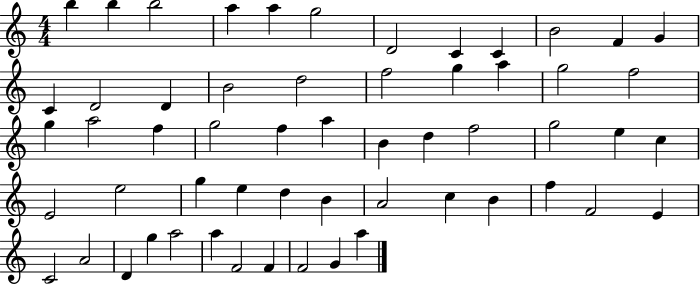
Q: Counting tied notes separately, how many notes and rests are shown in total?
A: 57